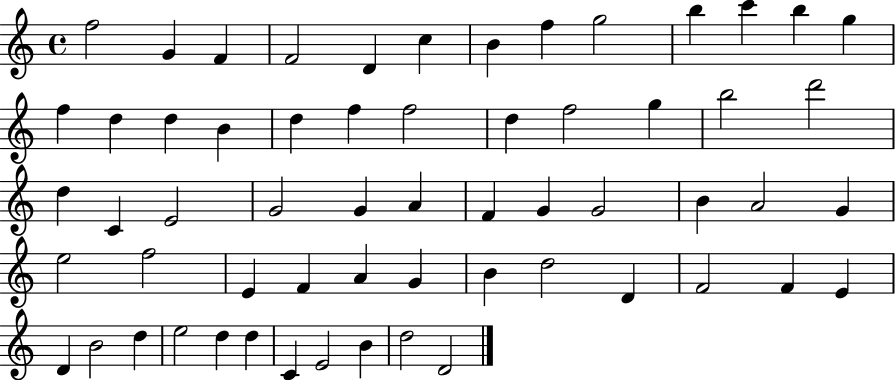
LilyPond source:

{
  \clef treble
  \time 4/4
  \defaultTimeSignature
  \key c \major
  f''2 g'4 f'4 | f'2 d'4 c''4 | b'4 f''4 g''2 | b''4 c'''4 b''4 g''4 | \break f''4 d''4 d''4 b'4 | d''4 f''4 f''2 | d''4 f''2 g''4 | b''2 d'''2 | \break d''4 c'4 e'2 | g'2 g'4 a'4 | f'4 g'4 g'2 | b'4 a'2 g'4 | \break e''2 f''2 | e'4 f'4 a'4 g'4 | b'4 d''2 d'4 | f'2 f'4 e'4 | \break d'4 b'2 d''4 | e''2 d''4 d''4 | c'4 e'2 b'4 | d''2 d'2 | \break \bar "|."
}